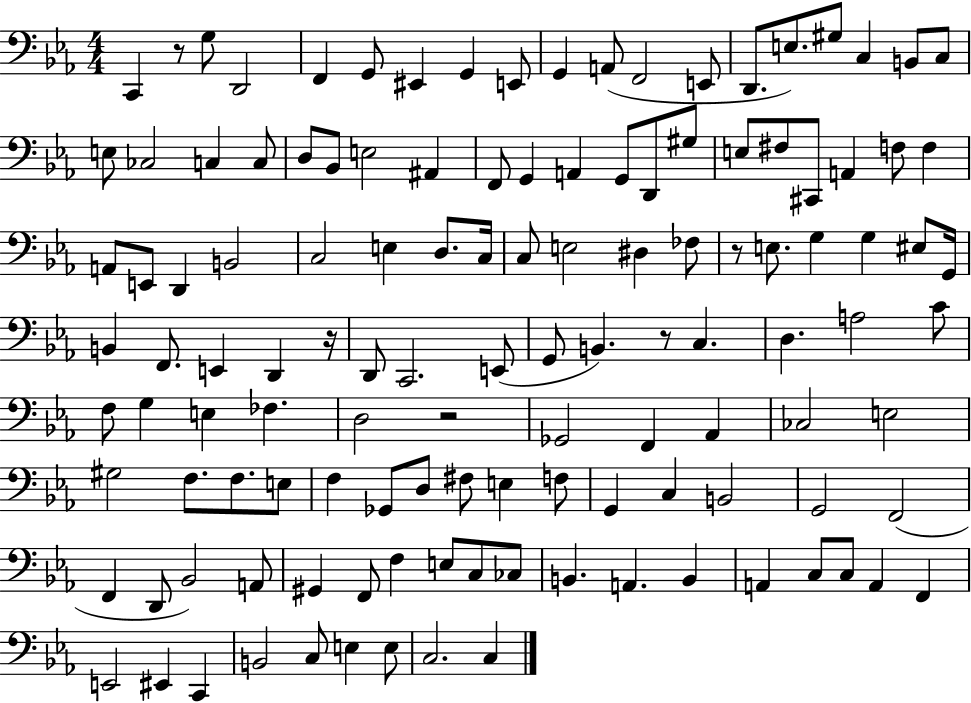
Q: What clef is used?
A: bass